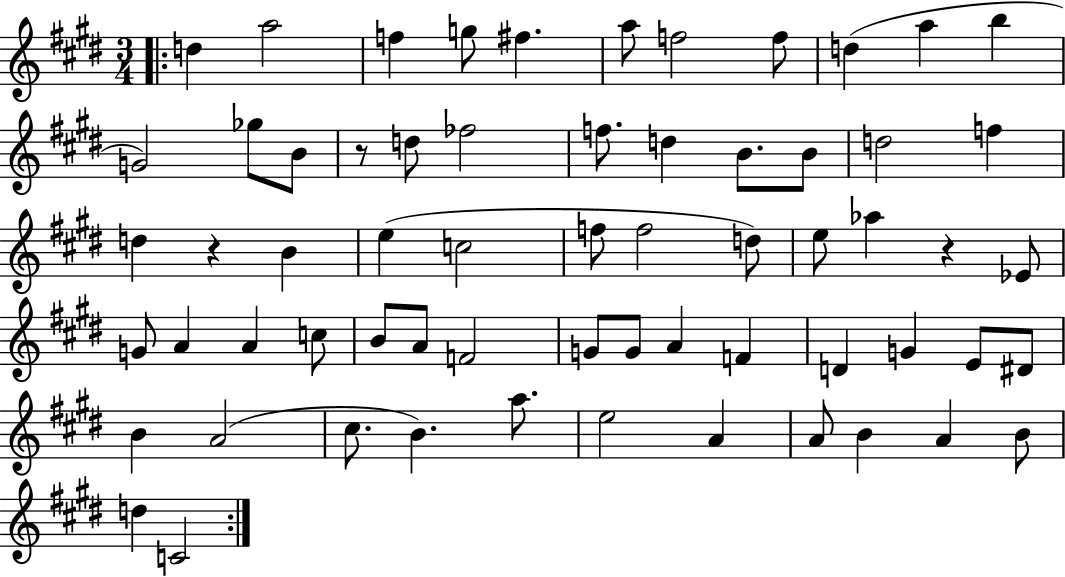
{
  \clef treble
  \numericTimeSignature
  \time 3/4
  \key e \major
  \repeat volta 2 { \bar ".|:" d''4 a''2 | f''4 g''8 fis''4. | a''8 f''2 f''8 | d''4( a''4 b''4 | \break g'2) ges''8 b'8 | r8 d''8 fes''2 | f''8. d''4 b'8. b'8 | d''2 f''4 | \break d''4 r4 b'4 | e''4( c''2 | f''8 f''2 d''8) | e''8 aes''4 r4 ees'8 | \break g'8 a'4 a'4 c''8 | b'8 a'8 f'2 | g'8 g'8 a'4 f'4 | d'4 g'4 e'8 dis'8 | \break b'4 a'2( | cis''8. b'4.) a''8. | e''2 a'4 | a'8 b'4 a'4 b'8 | \break d''4 c'2 | }
}